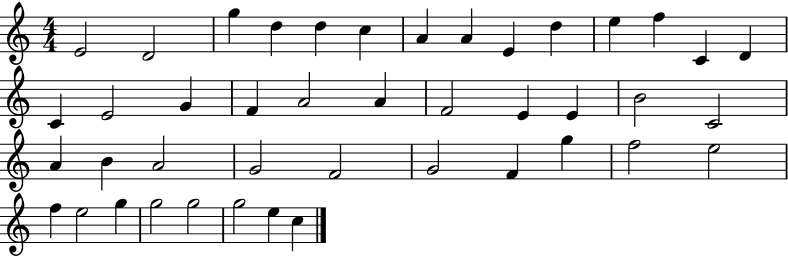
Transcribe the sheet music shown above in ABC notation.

X:1
T:
M:4/4
L:1/8
K:C
E4 D4 | g2 d2 d2 c2 | A2 A2 E2 d2 | e2 f2 C2 D2 |
C2 E4 G2 | F2 A4 A2 | F4 E2 E2 | B4 C4 |
A2 B2 A4 | G4 F4 | G4 F2 g2 | f4 e4 |
f2 e4 g2 | g4 g4 | g4 e2 c2 |]